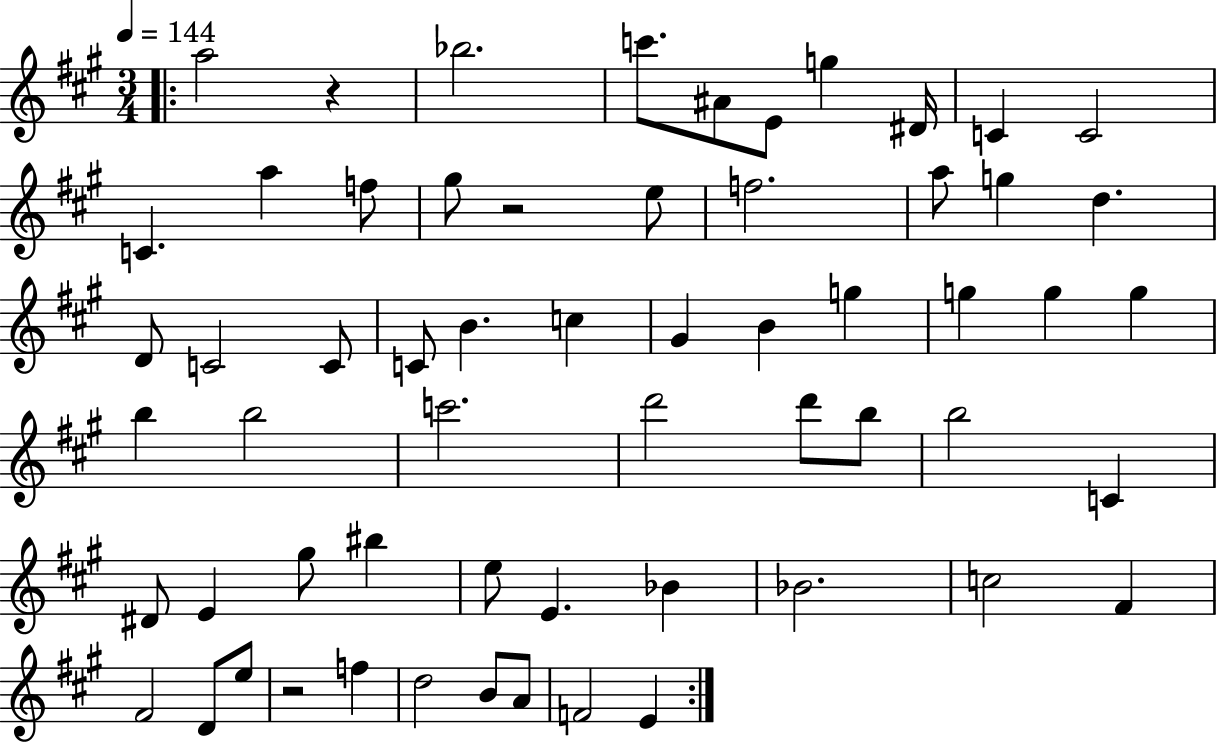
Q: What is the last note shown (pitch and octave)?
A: E4